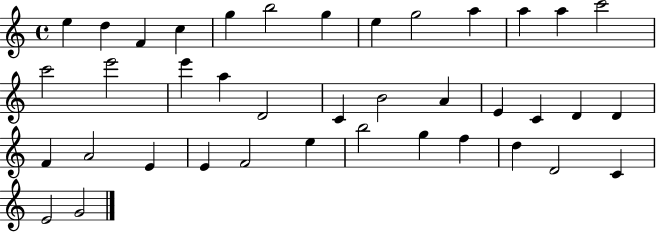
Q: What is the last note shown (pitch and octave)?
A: G4